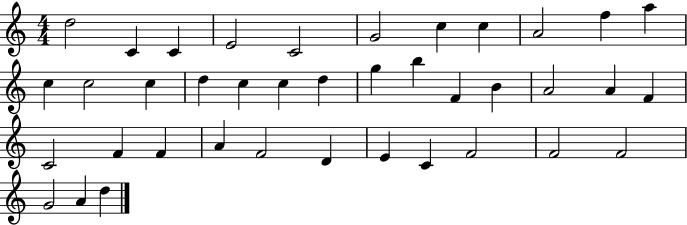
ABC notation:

X:1
T:
M:4/4
L:1/8
K:C
d4 C2 C2 | E4 C4 | G4 c2 c2 | A4 f2 a2 |
c2 c4 c2 | d2 c2 c2 d2 | g2 b2 F2 B2 | A4 A2 F2 |
C4 F2 F2 | A2 F4 D2 | E2 C2 F4 | F4 F4 |
G4 A2 d2 |]